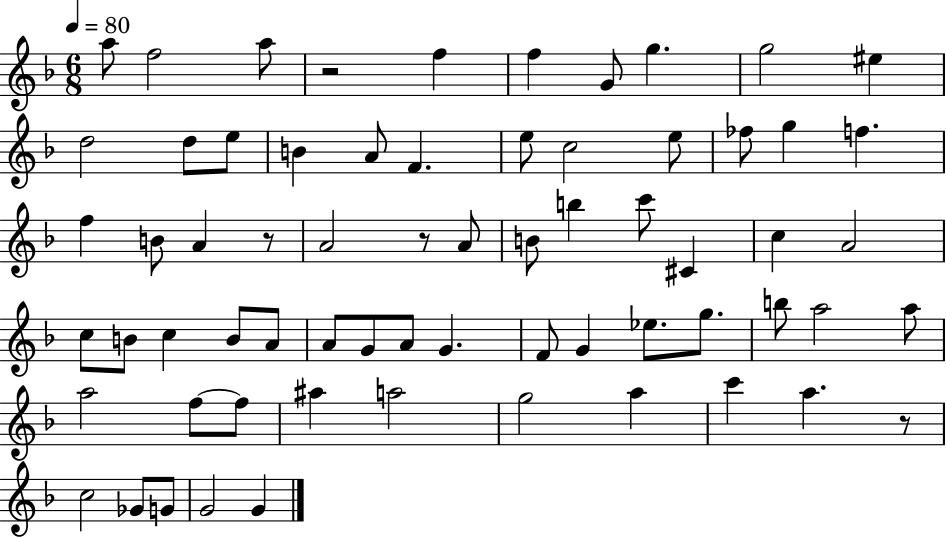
A5/e F5/h A5/e R/h F5/q F5/q G4/e G5/q. G5/h E#5/q D5/h D5/e E5/e B4/q A4/e F4/q. E5/e C5/h E5/e Fb5/e G5/q F5/q. F5/q B4/e A4/q R/e A4/h R/e A4/e B4/e B5/q C6/e C#4/q C5/q A4/h C5/e B4/e C5/q B4/e A4/e A4/e G4/e A4/e G4/q. F4/e G4/q Eb5/e. G5/e. B5/e A5/h A5/e A5/h F5/e F5/e A#5/q A5/h G5/h A5/q C6/q A5/q. R/e C5/h Gb4/e G4/e G4/h G4/q